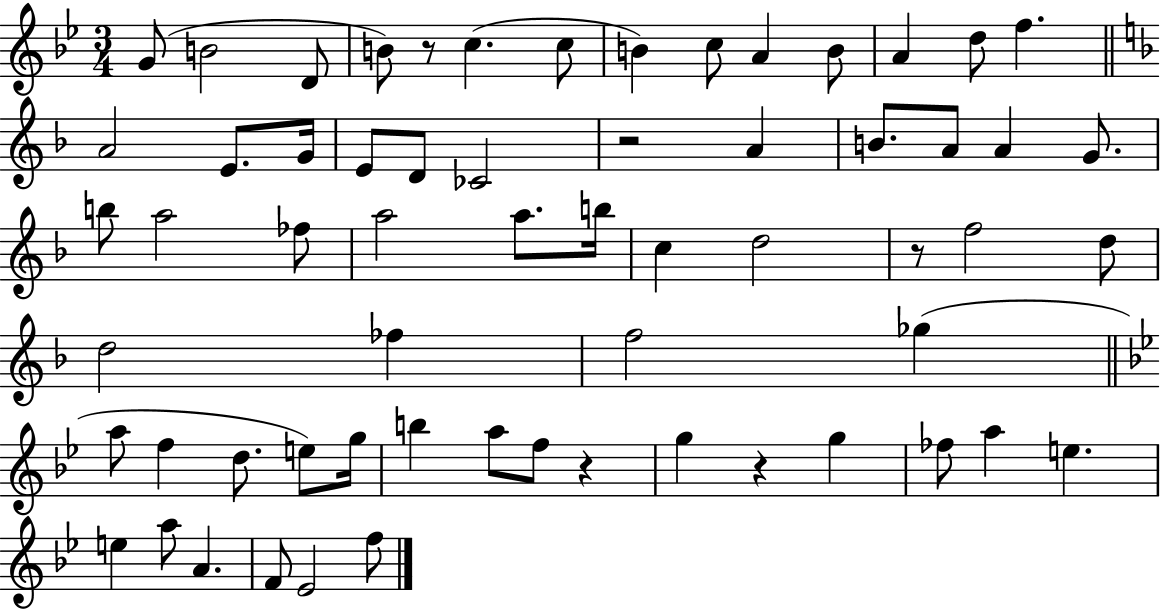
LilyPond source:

{
  \clef treble
  \numericTimeSignature
  \time 3/4
  \key bes \major
  g'8( b'2 d'8 | b'8) r8 c''4.( c''8 | b'4) c''8 a'4 b'8 | a'4 d''8 f''4. | \break \bar "||" \break \key f \major a'2 e'8. g'16 | e'8 d'8 ces'2 | r2 a'4 | b'8. a'8 a'4 g'8. | \break b''8 a''2 fes''8 | a''2 a''8. b''16 | c''4 d''2 | r8 f''2 d''8 | \break d''2 fes''4 | f''2 ges''4( | \bar "||" \break \key g \minor a''8 f''4 d''8. e''8) g''16 | b''4 a''8 f''8 r4 | g''4 r4 g''4 | fes''8 a''4 e''4. | \break e''4 a''8 a'4. | f'8 ees'2 f''8 | \bar "|."
}